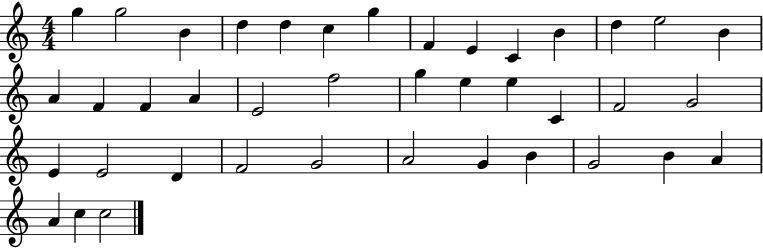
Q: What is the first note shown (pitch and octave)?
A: G5